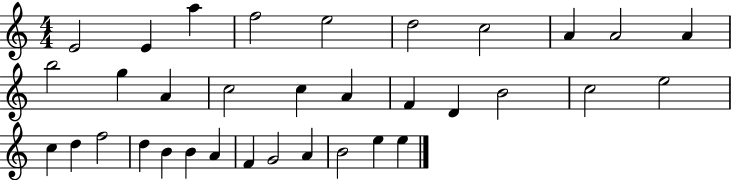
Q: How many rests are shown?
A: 0